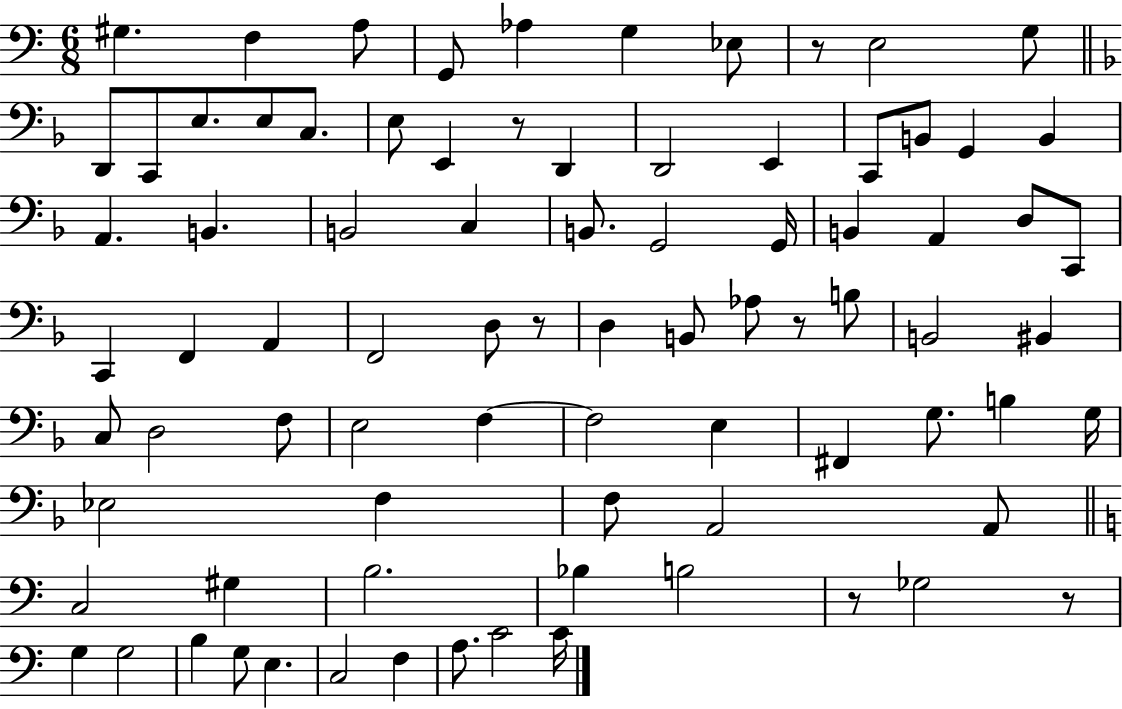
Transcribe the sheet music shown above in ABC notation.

X:1
T:
M:6/8
L:1/8
K:C clef=bass
^G,3 F,2 A, | G,, _A,2 G,2 _E, | z E,4 G, ||
K:Dm clef=bass
D,, C,, E,3/2 E, C,3/2 | E, E,,2 z D,,2 | D,,4 E,,2 | C,, =B,, G,,2 =B,,2 |
A,,3 =B,,3 | =B,,4 C,2 | =B,,3/2 G,,4 G,,/2 | =B,,2 A,,2 D, C,, |
C,,2 F,,2 A,,2 | F,,4 D, z | D,2 =B,, _A, z =B, | =B,,4 ^B,,2 |
C, D,4 F, | E,4 F,2- | F,4 E,2 | ^F,,2 G,3/2 =B,2 G,/2 |
_E,4 F,2 | F, A,,4 A,, ||
K:Am clef=bass
C,4 ^G,2 | B,6 | _B,2 =B,4 | z _G,4 z |
G,2 G,4 | B,2 G, E,3 | C,4 F,2 | A,3/2 C4 C/2 |]